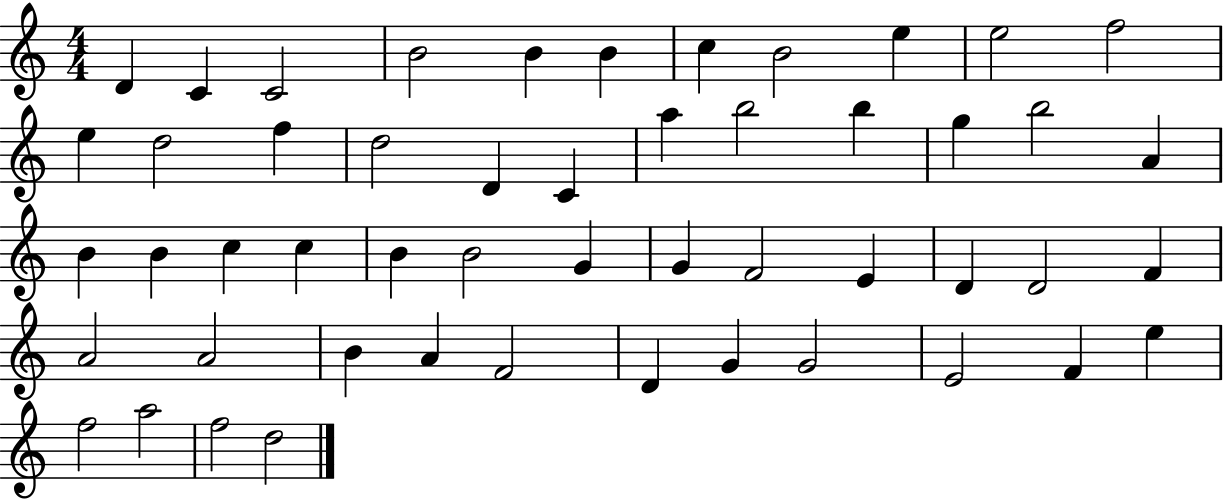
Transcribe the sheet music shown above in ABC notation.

X:1
T:
M:4/4
L:1/8
K:C
D2 C2 C4 | B4 B2 B2 | c2 B4 e2 | e4 f4 |
e2 d4 f2 | d4 D2 C2 | a2 b4 b2 | g2 b4 A2 |
B2 B2 c2 c2 | B2 B4 G2 | G2 F4 E2 | D2 D4 F2 |
A4 A4 | B2 A2 F4 | D2 G2 G4 | E4 F2 e2 |
f4 a4 | f4 d4 |]